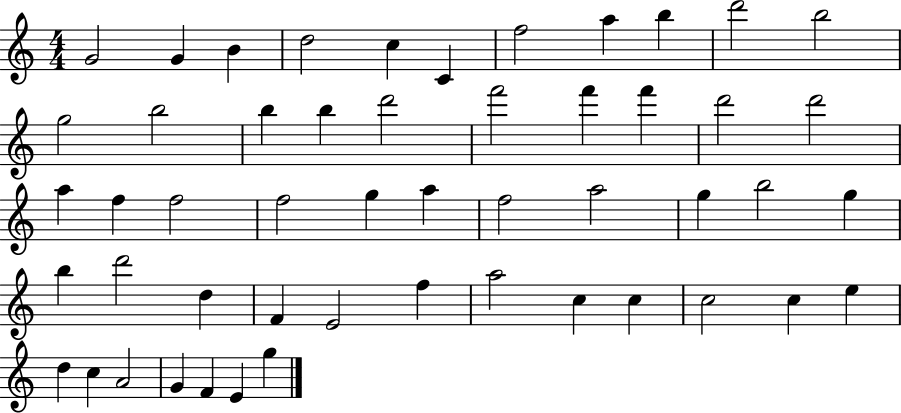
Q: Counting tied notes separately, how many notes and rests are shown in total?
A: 51